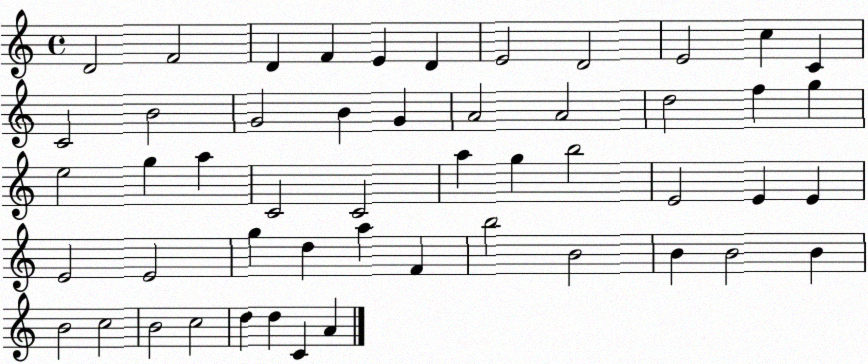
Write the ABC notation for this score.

X:1
T:
M:C
L:1/8
K:C
D4 F4 | D2 F2 E2 D2 | E4 D4 | E4 c2 C2 |
C4 B4 | G4 B2 G2 | A4 A4 | d4 f2 g2 |
e4 g2 a2 | C4 C4 | a2 g2 b4 | E4 E2 E2 |
E4 E4 | g2 d2 a2 F2 | b4 B4 | B2 B4 B2 |
B4 c4 | B4 c4 | d2 d2 C2 A2 |]